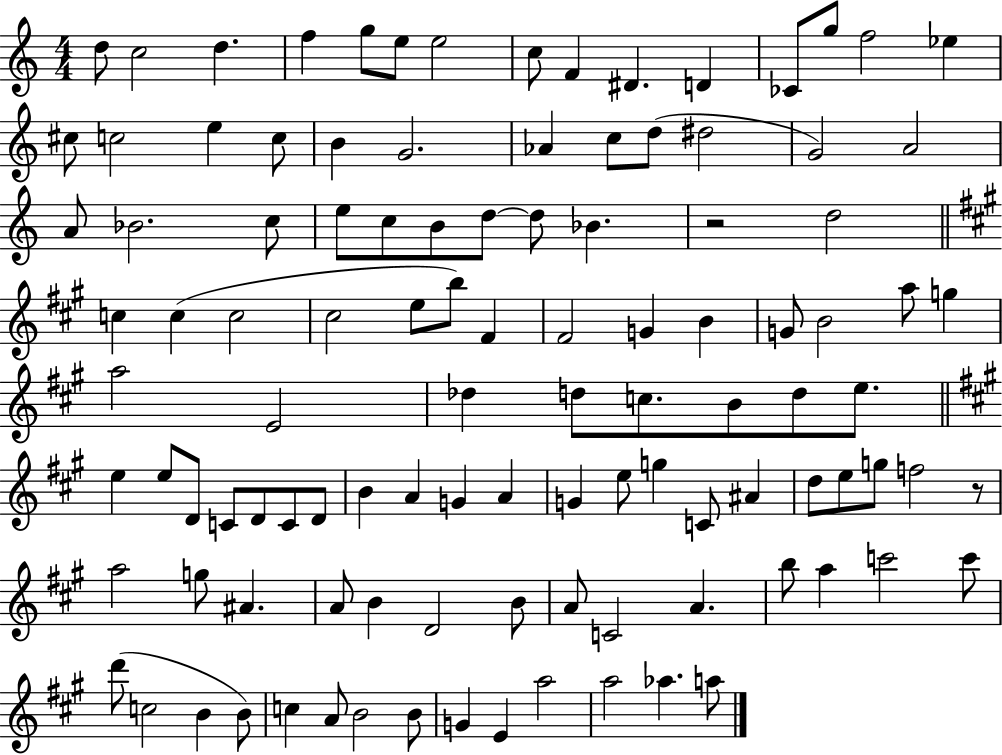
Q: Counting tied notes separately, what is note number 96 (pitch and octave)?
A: B4